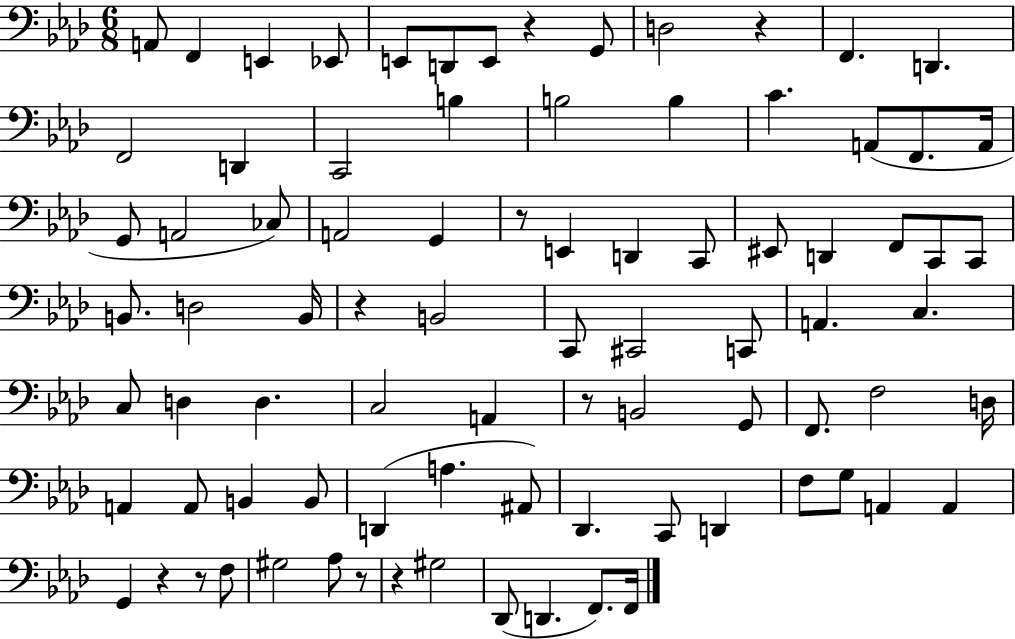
A2/e F2/q E2/q Eb2/e E2/e D2/e E2/e R/q G2/e D3/h R/q F2/q. D2/q. F2/h D2/q C2/h B3/q B3/h B3/q C4/q. A2/e F2/e. A2/s G2/e A2/h Cb3/e A2/h G2/q R/e E2/q D2/q C2/e E#2/e D2/q F2/e C2/e C2/e B2/e. D3/h B2/s R/q B2/h C2/e C#2/h C2/e A2/q. C3/q. C3/e D3/q D3/q. C3/h A2/q R/e B2/h G2/e F2/e. F3/h D3/s A2/q A2/e B2/q B2/e D2/q A3/q. A#2/e Db2/q. C2/e D2/q F3/e G3/e A2/q A2/q G2/q R/q R/e F3/e G#3/h Ab3/e R/e R/q G#3/h Db2/e D2/q. F2/e. F2/s